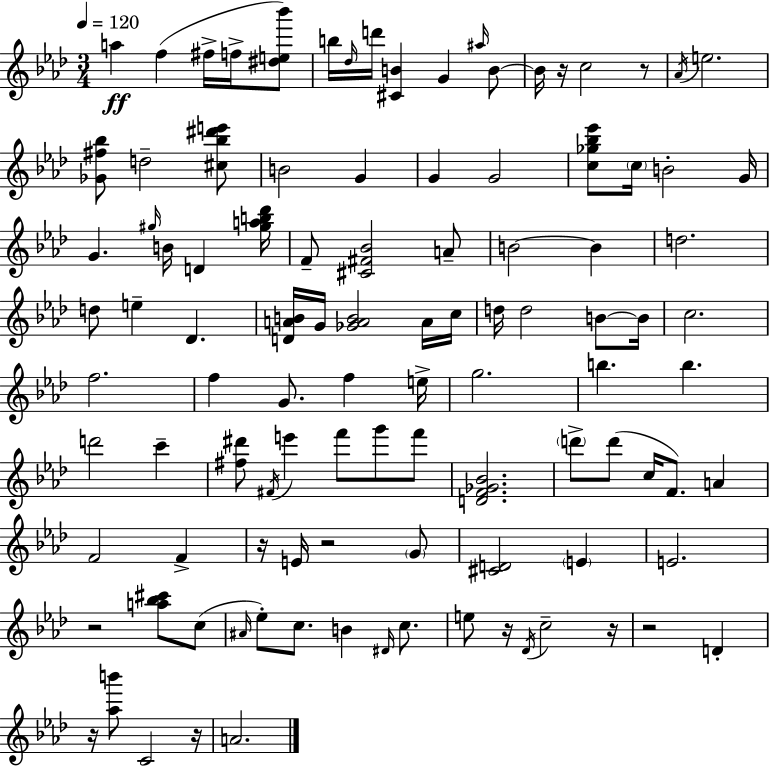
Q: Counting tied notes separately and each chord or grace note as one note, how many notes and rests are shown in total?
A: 105